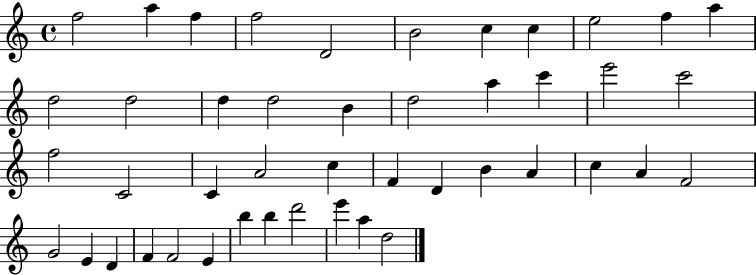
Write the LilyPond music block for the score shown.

{
  \clef treble
  \time 4/4
  \defaultTimeSignature
  \key c \major
  f''2 a''4 f''4 | f''2 d'2 | b'2 c''4 c''4 | e''2 f''4 a''4 | \break d''2 d''2 | d''4 d''2 b'4 | d''2 a''4 c'''4 | e'''2 c'''2 | \break f''2 c'2 | c'4 a'2 c''4 | f'4 d'4 b'4 a'4 | c''4 a'4 f'2 | \break g'2 e'4 d'4 | f'4 f'2 e'4 | b''4 b''4 d'''2 | e'''4 a''4 d''2 | \break \bar "|."
}